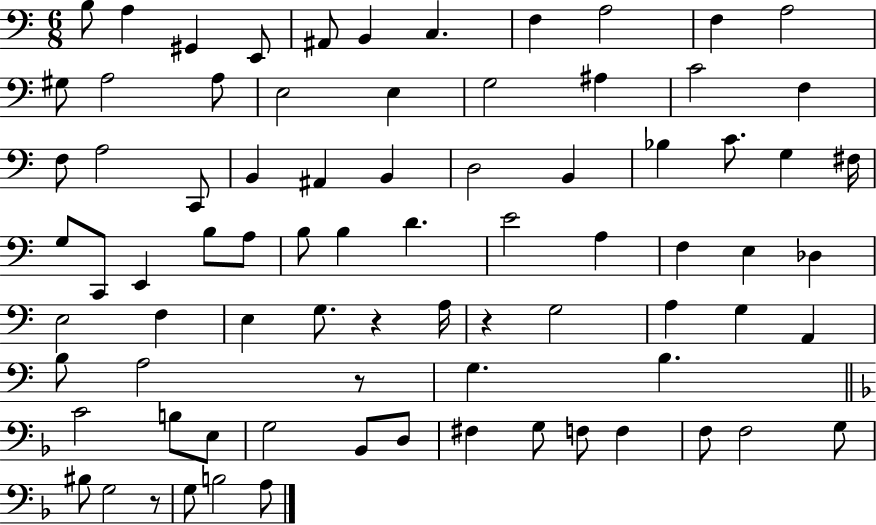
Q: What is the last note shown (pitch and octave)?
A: A3